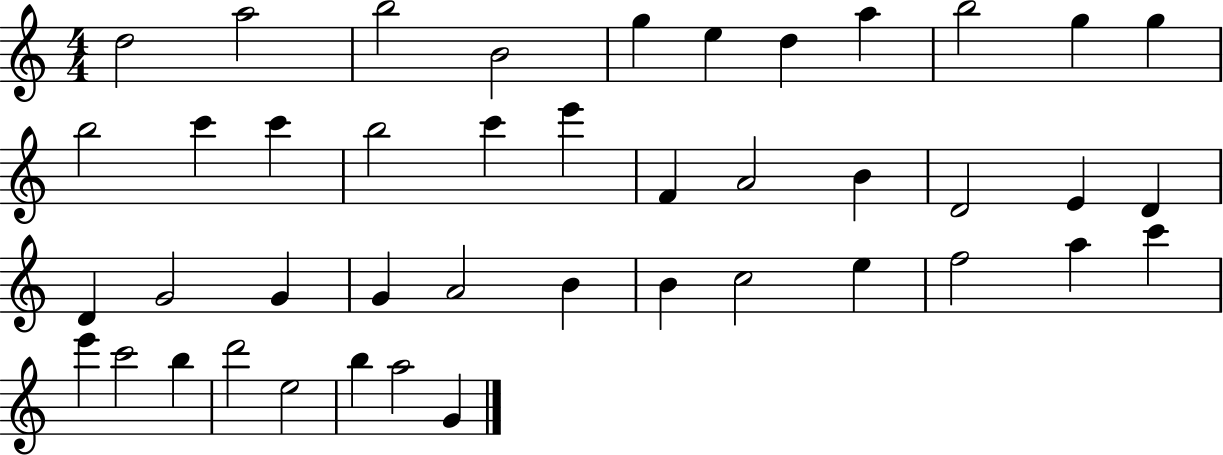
D5/h A5/h B5/h B4/h G5/q E5/q D5/q A5/q B5/h G5/q G5/q B5/h C6/q C6/q B5/h C6/q E6/q F4/q A4/h B4/q D4/h E4/q D4/q D4/q G4/h G4/q G4/q A4/h B4/q B4/q C5/h E5/q F5/h A5/q C6/q E6/q C6/h B5/q D6/h E5/h B5/q A5/h G4/q